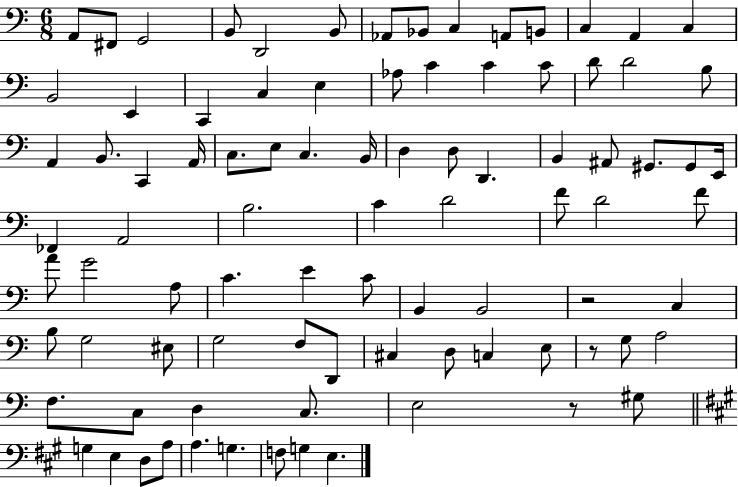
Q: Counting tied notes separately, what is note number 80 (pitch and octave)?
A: D3